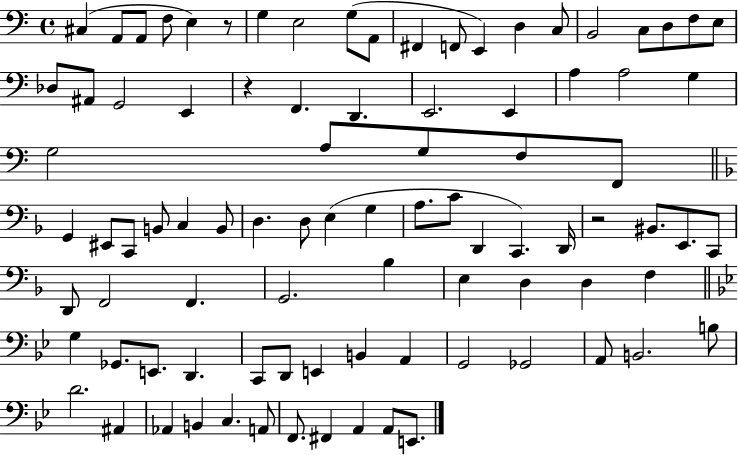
C#3/q A2/e A2/e F3/e E3/q R/e G3/q E3/h G3/e A2/e F#2/q F2/e E2/q D3/q C3/e B2/h C3/e D3/e F3/e E3/e Db3/e A#2/e G2/h E2/q R/q F2/q. D2/q. E2/h. E2/q A3/q A3/h G3/q G3/h A3/e G3/e F3/e F2/e G2/q E#2/e C2/e B2/e C3/q B2/e D3/q. D3/e E3/q G3/q A3/e. C4/e D2/q C2/q. D2/s R/h B#2/e. E2/e. C2/e D2/e F2/h F2/q. G2/h. Bb3/q E3/q D3/q D3/q F3/q G3/q Gb2/e. E2/e. D2/q. C2/e D2/e E2/q B2/q A2/q G2/h Gb2/h A2/e B2/h. B3/e D4/h. A#2/q Ab2/q B2/q C3/q. A2/e F2/e. F#2/q A2/q A2/e E2/e.